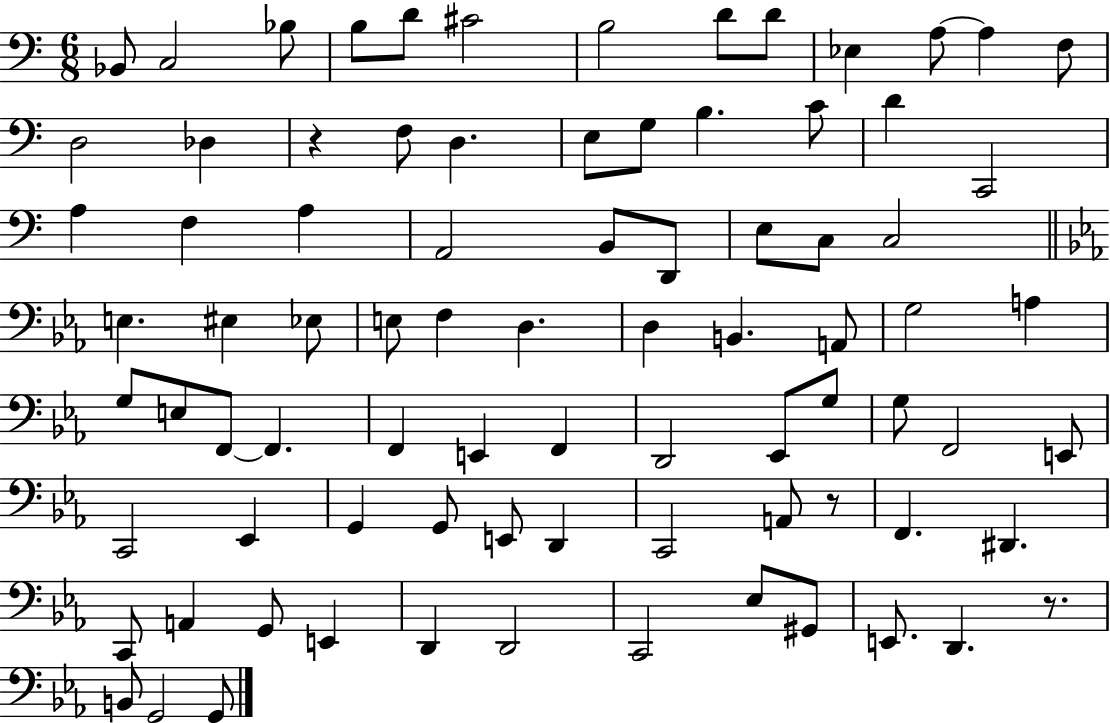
X:1
T:
M:6/8
L:1/8
K:C clef=bass
_B,, C,4 _B, | B, D ^C4 | B,4 D D | _E,2 A,- A,2 F, |
D,4 _D,2 | z2 F, D,3 | E, G, B,3 C | D2 C,,4 |
A,2 F,2 A,2 | A,,4 B,, D,, | E, C, C,4 ||
K:Cm clef=bass
=E,3 ^E,2 _E, | =E, F,2 D,3 | D,2 =B,,3 =A,, | G,4 =A,2 |
G, =E, F,,- F,,3 | F,,2 =E,,2 F,,2 | D,,4 E,, G, | G, F,,4 =E,, |
C,,4 E,,2 | G,,2 G,, =E,, D,,2 | C,,4 =A,, z | F,,3 ^D,,3 |
C,, =A,,2 G,, =E,,2 | D,,2 D,,4 | C,,4 E, ^G,, | =E,,3/2 D,,3 z3/2 |
=B,, G,,4 G,, |]